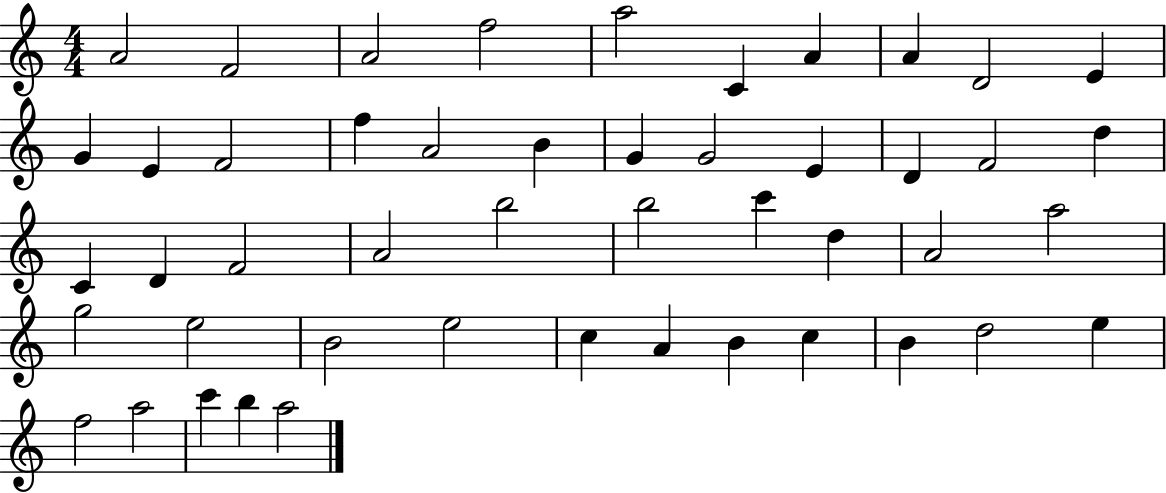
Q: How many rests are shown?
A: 0